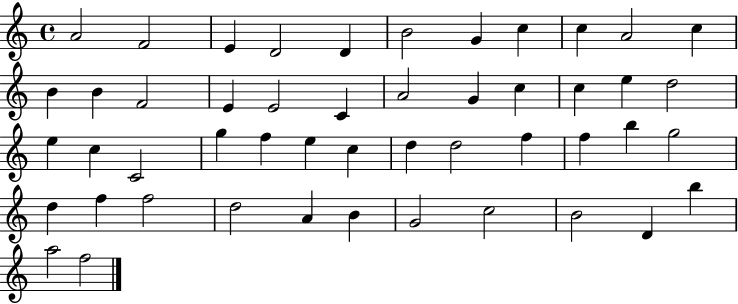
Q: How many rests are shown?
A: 0